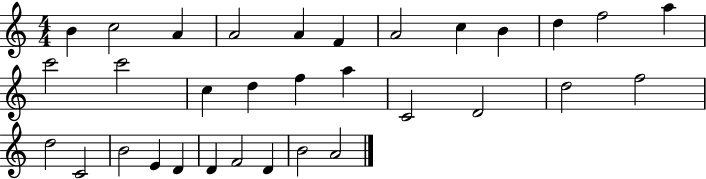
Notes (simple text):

B4/q C5/h A4/q A4/h A4/q F4/q A4/h C5/q B4/q D5/q F5/h A5/q C6/h C6/h C5/q D5/q F5/q A5/q C4/h D4/h D5/h F5/h D5/h C4/h B4/h E4/q D4/q D4/q F4/h D4/q B4/h A4/h